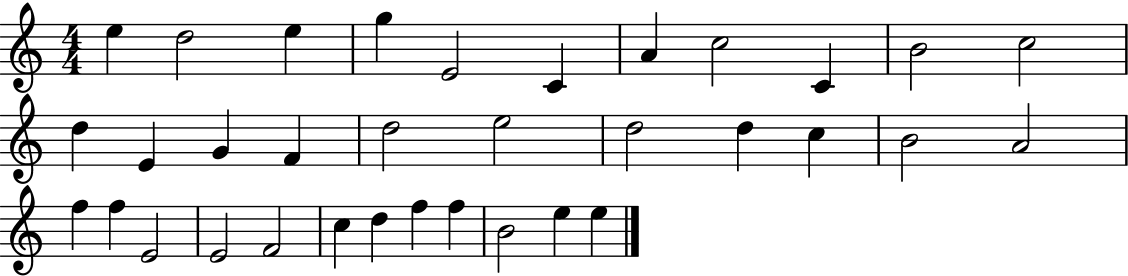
E5/q D5/h E5/q G5/q E4/h C4/q A4/q C5/h C4/q B4/h C5/h D5/q E4/q G4/q F4/q D5/h E5/h D5/h D5/q C5/q B4/h A4/h F5/q F5/q E4/h E4/h F4/h C5/q D5/q F5/q F5/q B4/h E5/q E5/q